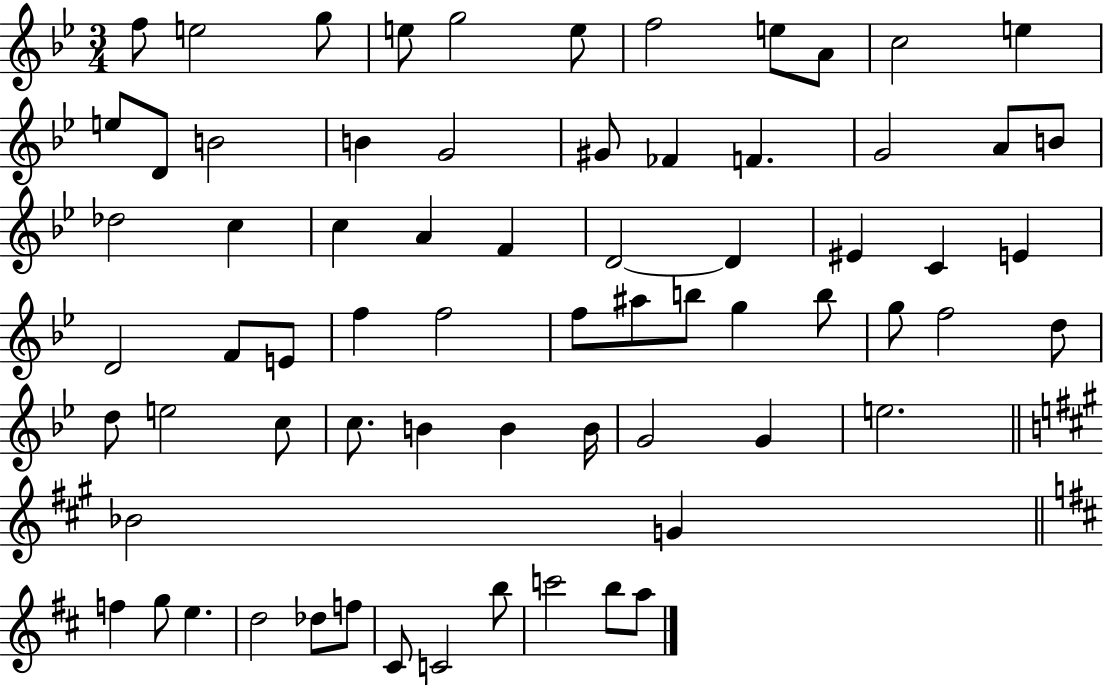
{
  \clef treble
  \numericTimeSignature
  \time 3/4
  \key bes \major
  f''8 e''2 g''8 | e''8 g''2 e''8 | f''2 e''8 a'8 | c''2 e''4 | \break e''8 d'8 b'2 | b'4 g'2 | gis'8 fes'4 f'4. | g'2 a'8 b'8 | \break des''2 c''4 | c''4 a'4 f'4 | d'2~ d'4 | eis'4 c'4 e'4 | \break d'2 f'8 e'8 | f''4 f''2 | f''8 ais''8 b''8 g''4 b''8 | g''8 f''2 d''8 | \break d''8 e''2 c''8 | c''8. b'4 b'4 b'16 | g'2 g'4 | e''2. | \break \bar "||" \break \key a \major bes'2 g'4 | \bar "||" \break \key d \major f''4 g''8 e''4. | d''2 des''8 f''8 | cis'8 c'2 b''8 | c'''2 b''8 a''8 | \break \bar "|."
}